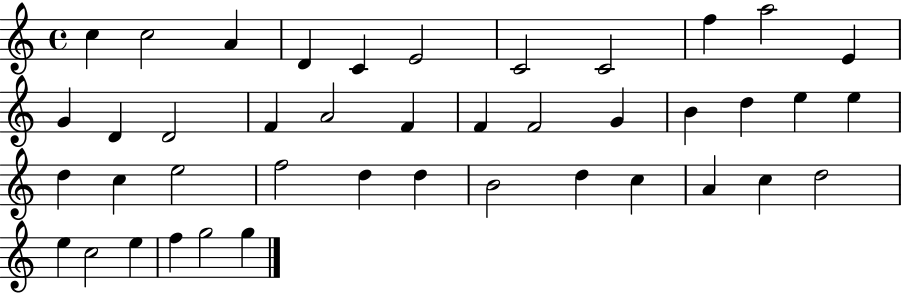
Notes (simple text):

C5/q C5/h A4/q D4/q C4/q E4/h C4/h C4/h F5/q A5/h E4/q G4/q D4/q D4/h F4/q A4/h F4/q F4/q F4/h G4/q B4/q D5/q E5/q E5/q D5/q C5/q E5/h F5/h D5/q D5/q B4/h D5/q C5/q A4/q C5/q D5/h E5/q C5/h E5/q F5/q G5/h G5/q